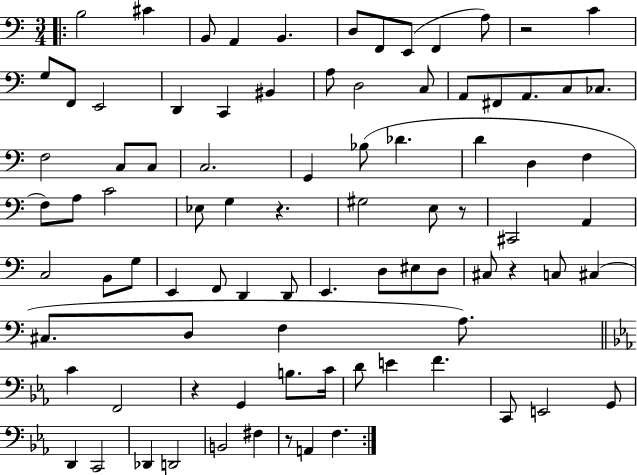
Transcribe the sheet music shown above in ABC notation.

X:1
T:
M:3/4
L:1/8
K:C clef=bass
|: B,4 ^C2 | B,, A,,2 B,,3 | D, F,, (E,, F,,2 A,) | z4 C2 |
G, F,, E,,4 | D,,2 C,,2 ^B,,2 | A, D,4 C, | A,, ^F,, A,,3/2 C, _C,3/2 |
F,4 C, C, | C,6 | G,,2 (_B, _D3 | D2 D,2 F,2 |
F,) A, C4 | _E, G,2 z3 | ^G,4 E, z | ^C,,4 A,,2 |
C,4 B,, G, | E,,2 F,, D,,2 D,, | E,,3 D, ^E, D, | ^C, z2 =C, (^C,2 |
^C,3/2 D, F,2 A,3/2) ||
K:Eb clef=bass
C2 F,,4 | z2 G,,2 =B,3/2 C/2 | D =E2 F3 | C,, =E,,4 G,, |
D,,2 C,,4 | _D,,2 =D,,4 | =B,,4 ^F,2 | z =A,,2 F,3 :|